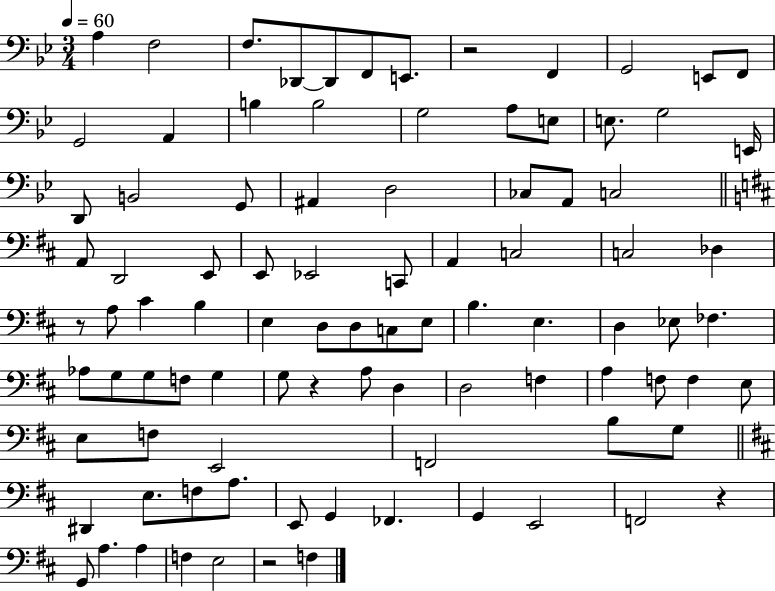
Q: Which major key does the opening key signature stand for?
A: Bb major